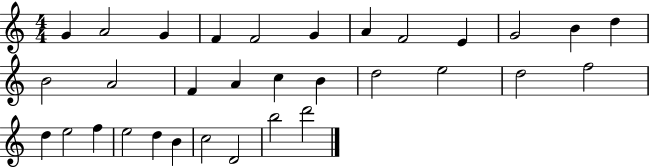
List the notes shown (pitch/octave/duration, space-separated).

G4/q A4/h G4/q F4/q F4/h G4/q A4/q F4/h E4/q G4/h B4/q D5/q B4/h A4/h F4/q A4/q C5/q B4/q D5/h E5/h D5/h F5/h D5/q E5/h F5/q E5/h D5/q B4/q C5/h D4/h B5/h D6/h